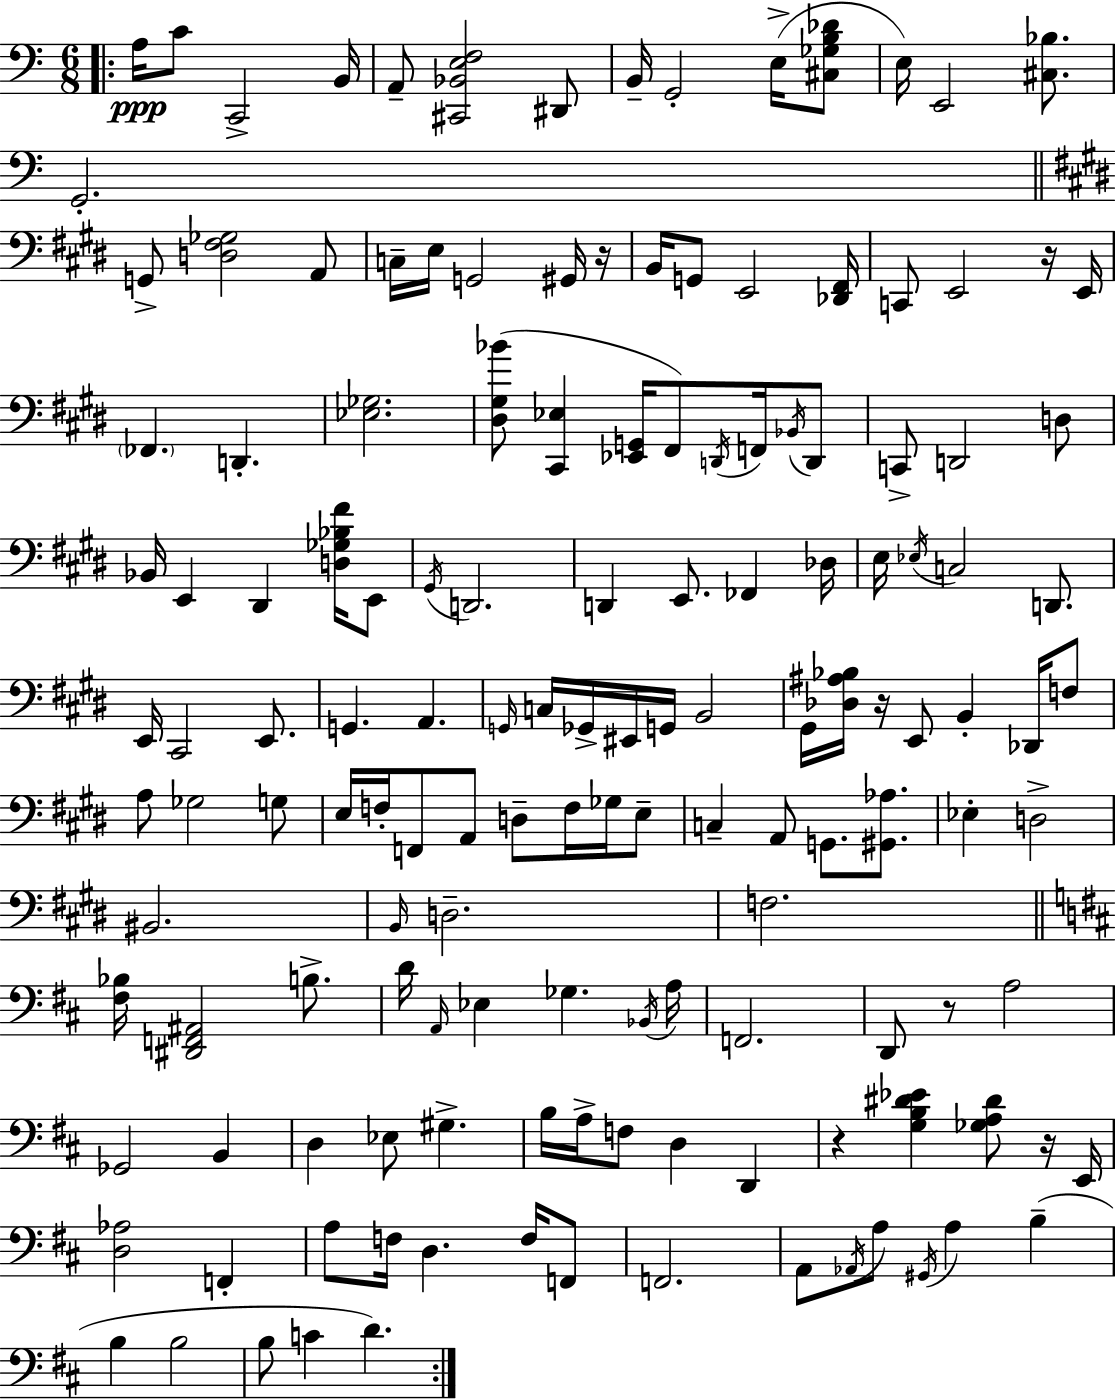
A3/s C4/e C2/h B2/s A2/e [C#2,Bb2,E3,F3]/h D#2/e B2/s G2/h E3/s [C#3,Gb3,B3,Db4]/e E3/s E2/h [C#3,Bb3]/e. G2/h. G2/e [D3,F#3,Gb3]/h A2/e C3/s E3/s G2/h G#2/s R/s B2/s G2/e E2/h [Db2,F#2]/s C2/e E2/h R/s E2/s Fb2/q. D2/q. [Eb3,Gb3]/h. [D#3,G#3,Bb4]/e [C#2,Eb3]/q [Eb2,G2]/s F#2/e {D2/s} F2/s {Bb2/s} D2/e C2/e D2/h D3/e Bb2/s E2/q D#2/q [D3,Gb3,Bb3,F#4]/s E2/e {G#2/s} D2/h. D2/q E2/e. Fb2/q Db3/s E3/s {Eb3/s} C3/h D2/e. E2/s C#2/h E2/e. G2/q. A2/q. {G2/s} C3/s Gb2/s E#2/s G2/s B2/h G#2/s [Db3,A#3,Bb3]/s R/s E2/e B2/q Db2/s F3/e A3/e Gb3/h G3/e E3/s F3/s F2/e A2/e D3/e F3/s Gb3/s E3/e C3/q A2/e G2/e. [G#2,Ab3]/e. Eb3/q D3/h B#2/h. {B2/s} D3/h. F3/h. [F#3,Bb3]/s [D#2,F2,A#2]/h B3/e. D4/s {A2/s} Eb3/q Gb3/q. {Bb2/s} A3/s F2/h. D2/e R/e A3/h Gb2/h B2/q D3/q Eb3/e G#3/q. B3/s A3/s F3/e D3/q D2/q R/q [G3,B3,D#4,Eb4]/q [Gb3,A3,D#4]/e R/s E2/s [D3,Ab3]/h F2/q A3/e F3/s D3/q. F3/s F2/e F2/h. A2/e {Ab2/s} A3/e {G#2/s} A3/q B3/q B3/q B3/h B3/e C4/q D4/q.